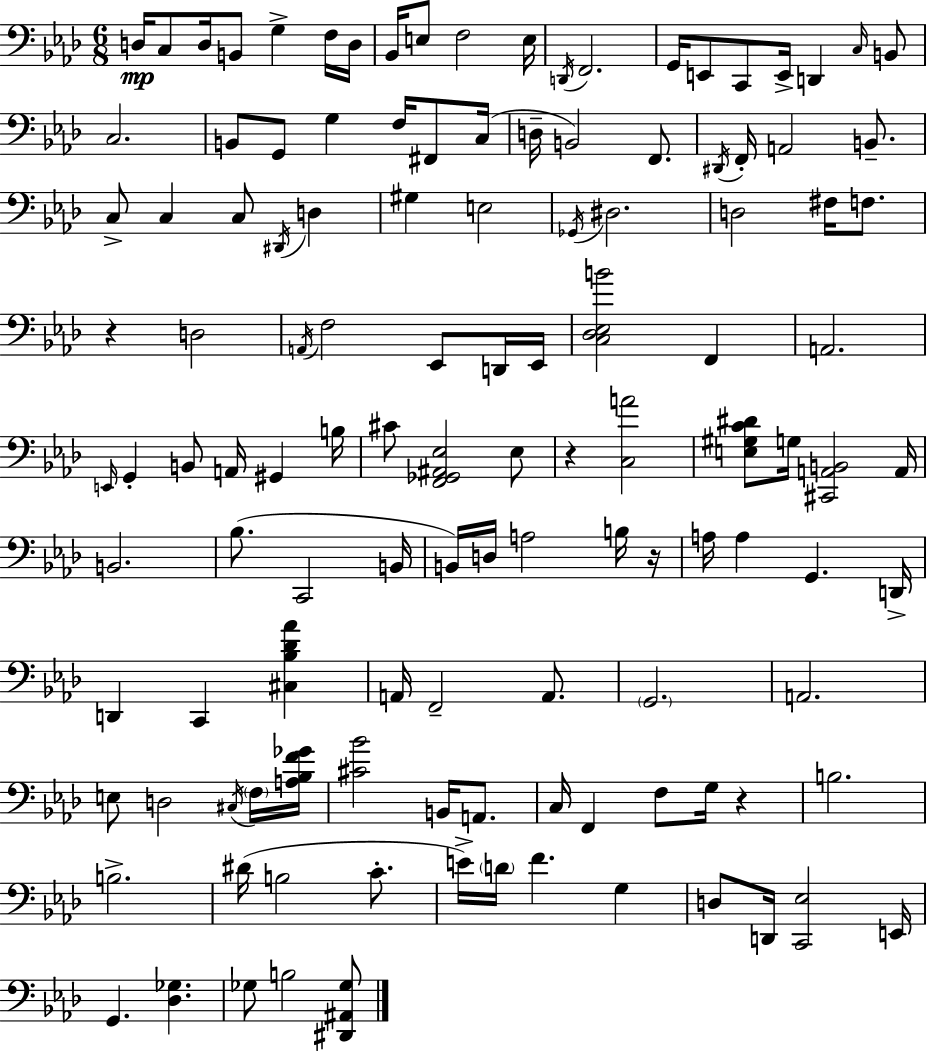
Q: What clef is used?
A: bass